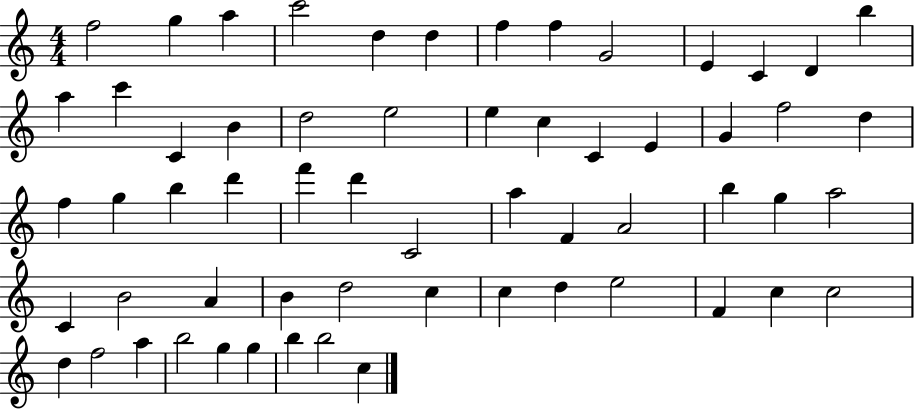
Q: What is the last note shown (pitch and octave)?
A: C5